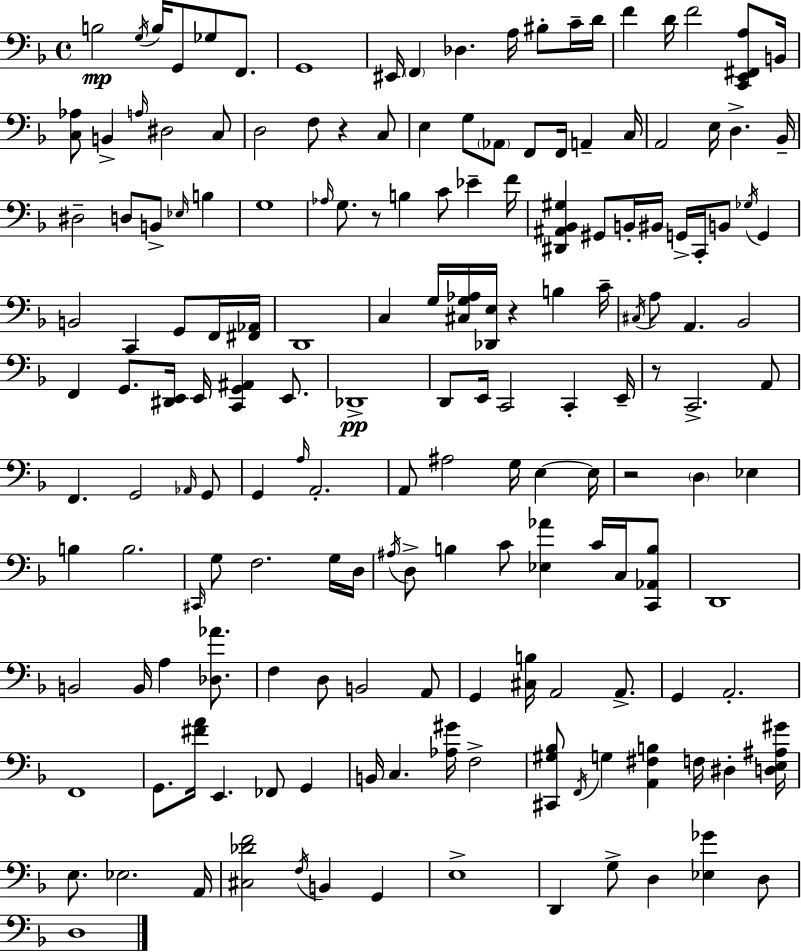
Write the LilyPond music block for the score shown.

{
  \clef bass
  \time 4/4
  \defaultTimeSignature
  \key f \major
  b2\mp \acciaccatura { g16 } b16 g,8 ges8 f,8. | g,1 | eis,16 \parenthesize f,4 des4. a16 bis8-. c'16-- d'16 | f'4 d'16 f'2 <c, e, fis, a>8 b,16 | \break <c aes>8 b,4-> \grace { a16 } dis2 c8 | d2 f8 r4 c8 | e4 g8 \parenthesize aes,8 f,8 f,16 a,4-- c16 | a,2 e16 d4.-> bes,16-- | \break dis2-- d8 b,8-> \grace { ees16 } b4 | g1 | \grace { aes16 } g8. r8 b4 c'8 ees'4-- f'16 | <dis, ais, bes, gis>4 gis,8 b,16-. bis,16 g,16-> c,16-. b,8 \acciaccatura { ges16 } g,4 | \break b,2 c,4 g,8 f,16 <fis, aes,>16 | d,1 | c4 g16 <cis g aes>16 <des, e>16 r4 b4 c'16-- | \acciaccatura { cis16 } a8 a,4. bes,2 | \break f,4 g,8. <dis, e,>16 e,16 <c, g, ais,>4 e,8. | des,1->\pp | d,8 e,16 c,2 c,4-. e,16-- | r8 c,2.-> a,8 | \break f,4. g,2 \grace { aes,16 } g,8 | g,4 \grace { a16 } a,2.-. | a,8 ais2 g16 e4~ e16 | r2 \parenthesize d4 ees4 | \break b4 b2. | \grace { cis,16 } g8 f2. g16 d16 | \acciaccatura { ais16 } d8-> b4 c'8 <ees aes'>4 c'16 c16 <c, aes, b>8 | d,1 | \break b,2 b,16 a4 <des aes'>8. | f4 d8 b,2 a,8 | g,4 <cis b>16 a,2 a,8.-> | g,4 a,2.-. | \break f,1 | g,8. <fis' a'>16 e,4. fes,8 g,4 | b,16 c4. <aes gis'>16 f2-> | <cis, gis bes>8 \acciaccatura { f,16 } g4 <a, fis b>4 f16 dis4-. <d e ais gis'>16 | \break e8. ees2. a,16 | <cis des' f'>2 \acciaccatura { f16 } b,4 g,4 | e1-> | d,4 g8-> d4 <ees ges'>4 d8 | \break d1 | \bar "|."
}